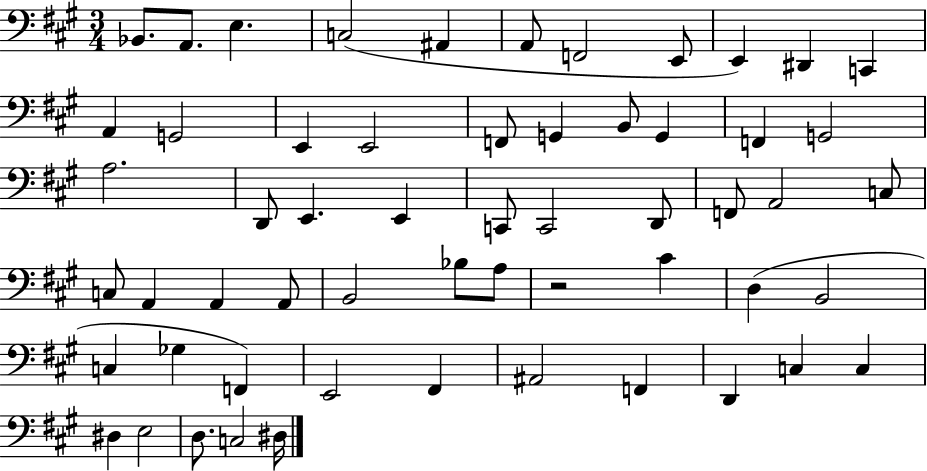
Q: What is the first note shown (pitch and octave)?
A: Bb2